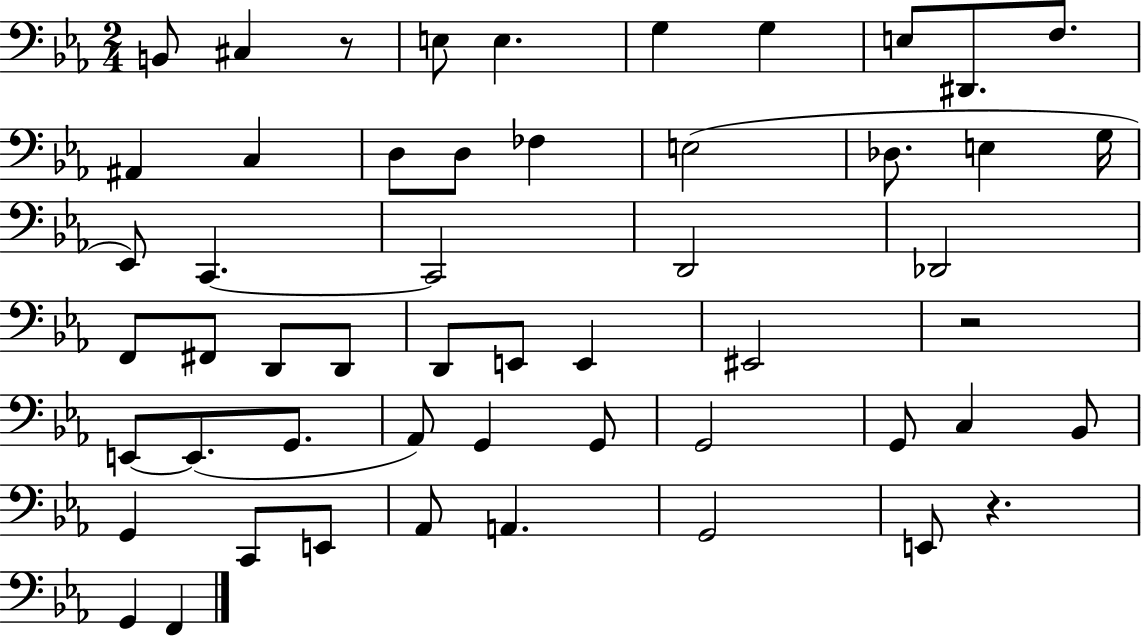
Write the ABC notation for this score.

X:1
T:
M:2/4
L:1/8
K:Eb clef=bass
=B,, ^C,2 z | =E, =E,3 | G,2 G,2 | =E, ^D,,3/2 F,3/2 |
^A,,2 C,2 | D, D, _F,2 | (=E,4 | _D,3/2 =E,2 G,/2 |
E,,) C,,3- | C,,4 | D,,4 | _D,,4 |
F,, ^F,, D,, D,, | D,, =E,, =E,,2 | ^E,,4 | z4 |
=E,,- (=E,,3/2 G,,3/2 | A,,) G,,2 G,, | G,,4 | G,, C,2 B,, |
G,,2 C,, =E,, | A,, =A,,3 | G,,4 | =E,, z3 |
G,,2 F,,2 |]